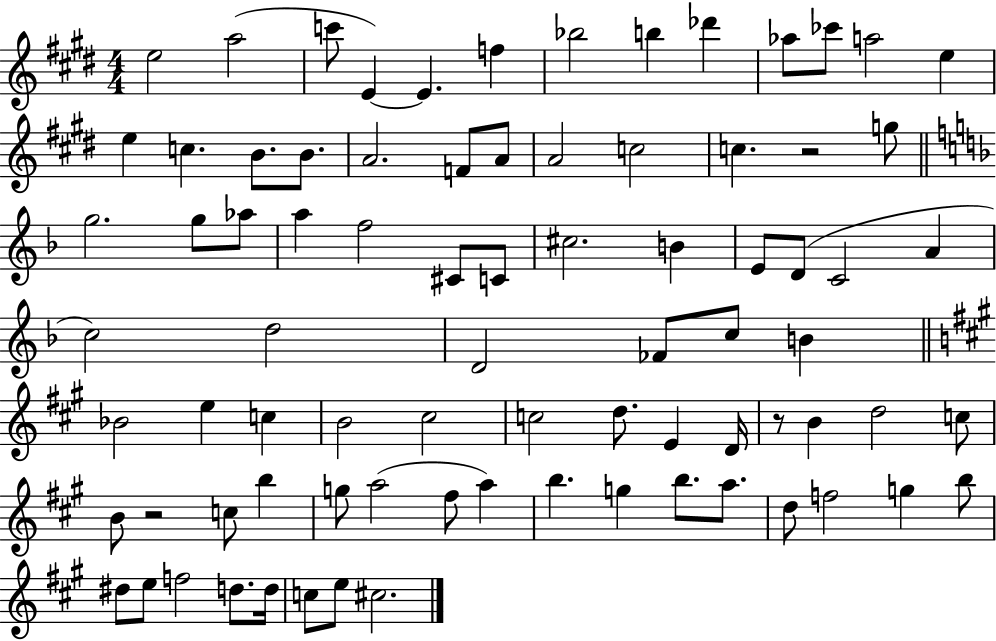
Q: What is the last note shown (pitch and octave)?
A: C#5